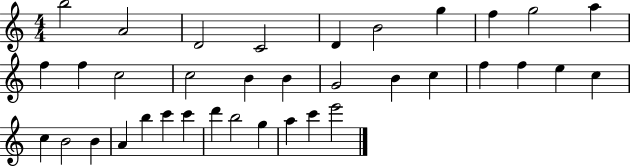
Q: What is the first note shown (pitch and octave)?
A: B5